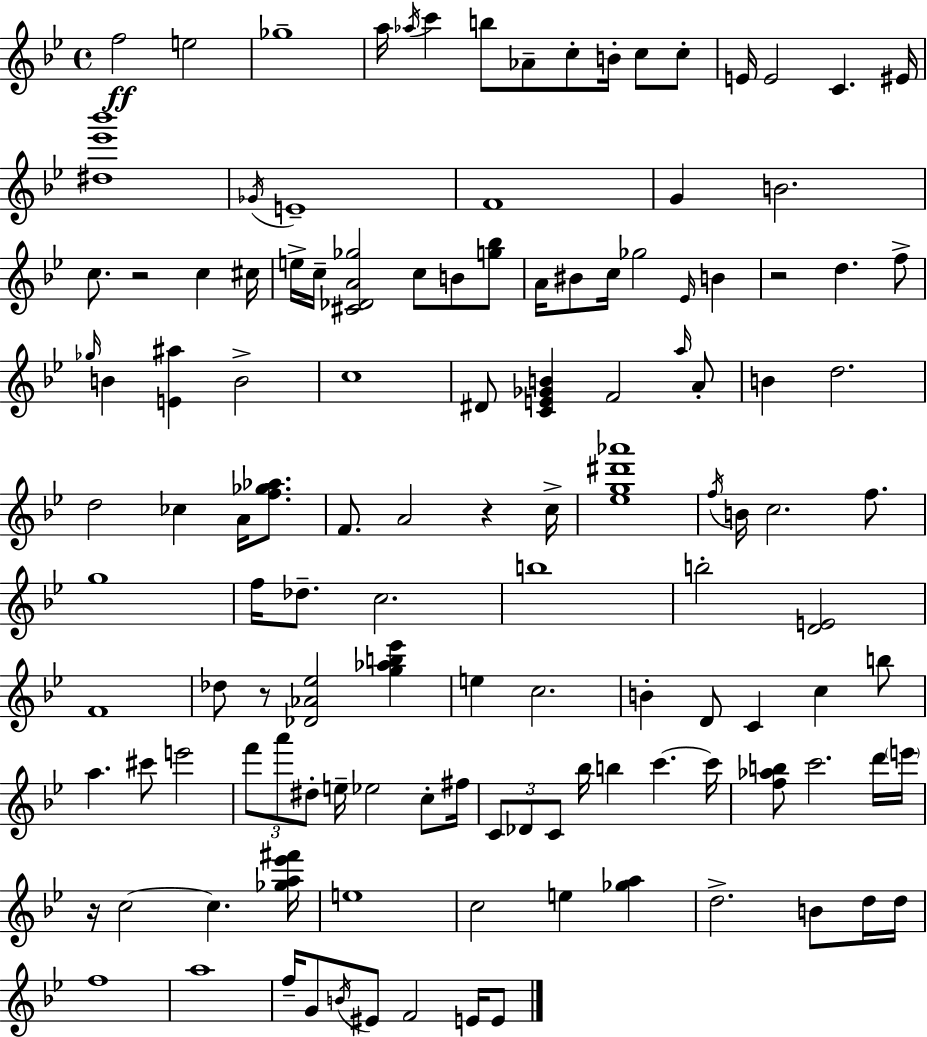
F5/h E5/h Gb5/w A5/s {Ab5/s} C6/q B5/e Ab4/e C5/e B4/s C5/e C5/e E4/s E4/h C4/q. E#4/s [D#5,Eb6,Bb6]/w {Gb4/s} E4/w F4/w G4/q B4/h. C5/e. R/h C5/q C#5/s E5/s C5/s [C#4,Db4,A4,Gb5]/h C5/e B4/e [G5,Bb5]/e A4/s B#4/e C5/s Gb5/h {Eb4/s} B4/q R/h D5/q. F5/e {Gb5/s} B4/q [E4,A#5]/q B4/h C5/w D#4/e [C4,E4,Gb4,B4]/q F4/h {A5/s} A4/e B4/q D5/h. D5/h Cb5/q A4/s [F5,Gb5,Ab5]/e. F4/e. A4/h R/q C5/s [Eb5,G5,D#6,Ab6]/w {F5/s} B4/s C5/h. F5/e. G5/w F5/s Db5/e. C5/h. B5/w B5/h [D4,E4]/h F4/w Db5/e R/e [Db4,Ab4,Eb5]/h [G5,Ab5,B5,Eb6]/q E5/q C5/h. B4/q D4/e C4/q C5/q B5/e A5/q. C#6/e E6/h 3(F6/e A6/e D#5/e) E5/s Eb5/h C5/e F#5/s 3(C4/e Db4/e C4/e) Bb5/s B5/q C6/q. C6/s [F5,Ab5,B5]/e C6/h. D6/s E6/s R/s C5/h C5/q. [Gb5,A5,Eb6,F#6]/s E5/w C5/h E5/q [Gb5,A5]/q D5/h. B4/e D5/s D5/s F5/w A5/w F5/s G4/e {B4/s} E#4/e F4/h E4/s E4/e